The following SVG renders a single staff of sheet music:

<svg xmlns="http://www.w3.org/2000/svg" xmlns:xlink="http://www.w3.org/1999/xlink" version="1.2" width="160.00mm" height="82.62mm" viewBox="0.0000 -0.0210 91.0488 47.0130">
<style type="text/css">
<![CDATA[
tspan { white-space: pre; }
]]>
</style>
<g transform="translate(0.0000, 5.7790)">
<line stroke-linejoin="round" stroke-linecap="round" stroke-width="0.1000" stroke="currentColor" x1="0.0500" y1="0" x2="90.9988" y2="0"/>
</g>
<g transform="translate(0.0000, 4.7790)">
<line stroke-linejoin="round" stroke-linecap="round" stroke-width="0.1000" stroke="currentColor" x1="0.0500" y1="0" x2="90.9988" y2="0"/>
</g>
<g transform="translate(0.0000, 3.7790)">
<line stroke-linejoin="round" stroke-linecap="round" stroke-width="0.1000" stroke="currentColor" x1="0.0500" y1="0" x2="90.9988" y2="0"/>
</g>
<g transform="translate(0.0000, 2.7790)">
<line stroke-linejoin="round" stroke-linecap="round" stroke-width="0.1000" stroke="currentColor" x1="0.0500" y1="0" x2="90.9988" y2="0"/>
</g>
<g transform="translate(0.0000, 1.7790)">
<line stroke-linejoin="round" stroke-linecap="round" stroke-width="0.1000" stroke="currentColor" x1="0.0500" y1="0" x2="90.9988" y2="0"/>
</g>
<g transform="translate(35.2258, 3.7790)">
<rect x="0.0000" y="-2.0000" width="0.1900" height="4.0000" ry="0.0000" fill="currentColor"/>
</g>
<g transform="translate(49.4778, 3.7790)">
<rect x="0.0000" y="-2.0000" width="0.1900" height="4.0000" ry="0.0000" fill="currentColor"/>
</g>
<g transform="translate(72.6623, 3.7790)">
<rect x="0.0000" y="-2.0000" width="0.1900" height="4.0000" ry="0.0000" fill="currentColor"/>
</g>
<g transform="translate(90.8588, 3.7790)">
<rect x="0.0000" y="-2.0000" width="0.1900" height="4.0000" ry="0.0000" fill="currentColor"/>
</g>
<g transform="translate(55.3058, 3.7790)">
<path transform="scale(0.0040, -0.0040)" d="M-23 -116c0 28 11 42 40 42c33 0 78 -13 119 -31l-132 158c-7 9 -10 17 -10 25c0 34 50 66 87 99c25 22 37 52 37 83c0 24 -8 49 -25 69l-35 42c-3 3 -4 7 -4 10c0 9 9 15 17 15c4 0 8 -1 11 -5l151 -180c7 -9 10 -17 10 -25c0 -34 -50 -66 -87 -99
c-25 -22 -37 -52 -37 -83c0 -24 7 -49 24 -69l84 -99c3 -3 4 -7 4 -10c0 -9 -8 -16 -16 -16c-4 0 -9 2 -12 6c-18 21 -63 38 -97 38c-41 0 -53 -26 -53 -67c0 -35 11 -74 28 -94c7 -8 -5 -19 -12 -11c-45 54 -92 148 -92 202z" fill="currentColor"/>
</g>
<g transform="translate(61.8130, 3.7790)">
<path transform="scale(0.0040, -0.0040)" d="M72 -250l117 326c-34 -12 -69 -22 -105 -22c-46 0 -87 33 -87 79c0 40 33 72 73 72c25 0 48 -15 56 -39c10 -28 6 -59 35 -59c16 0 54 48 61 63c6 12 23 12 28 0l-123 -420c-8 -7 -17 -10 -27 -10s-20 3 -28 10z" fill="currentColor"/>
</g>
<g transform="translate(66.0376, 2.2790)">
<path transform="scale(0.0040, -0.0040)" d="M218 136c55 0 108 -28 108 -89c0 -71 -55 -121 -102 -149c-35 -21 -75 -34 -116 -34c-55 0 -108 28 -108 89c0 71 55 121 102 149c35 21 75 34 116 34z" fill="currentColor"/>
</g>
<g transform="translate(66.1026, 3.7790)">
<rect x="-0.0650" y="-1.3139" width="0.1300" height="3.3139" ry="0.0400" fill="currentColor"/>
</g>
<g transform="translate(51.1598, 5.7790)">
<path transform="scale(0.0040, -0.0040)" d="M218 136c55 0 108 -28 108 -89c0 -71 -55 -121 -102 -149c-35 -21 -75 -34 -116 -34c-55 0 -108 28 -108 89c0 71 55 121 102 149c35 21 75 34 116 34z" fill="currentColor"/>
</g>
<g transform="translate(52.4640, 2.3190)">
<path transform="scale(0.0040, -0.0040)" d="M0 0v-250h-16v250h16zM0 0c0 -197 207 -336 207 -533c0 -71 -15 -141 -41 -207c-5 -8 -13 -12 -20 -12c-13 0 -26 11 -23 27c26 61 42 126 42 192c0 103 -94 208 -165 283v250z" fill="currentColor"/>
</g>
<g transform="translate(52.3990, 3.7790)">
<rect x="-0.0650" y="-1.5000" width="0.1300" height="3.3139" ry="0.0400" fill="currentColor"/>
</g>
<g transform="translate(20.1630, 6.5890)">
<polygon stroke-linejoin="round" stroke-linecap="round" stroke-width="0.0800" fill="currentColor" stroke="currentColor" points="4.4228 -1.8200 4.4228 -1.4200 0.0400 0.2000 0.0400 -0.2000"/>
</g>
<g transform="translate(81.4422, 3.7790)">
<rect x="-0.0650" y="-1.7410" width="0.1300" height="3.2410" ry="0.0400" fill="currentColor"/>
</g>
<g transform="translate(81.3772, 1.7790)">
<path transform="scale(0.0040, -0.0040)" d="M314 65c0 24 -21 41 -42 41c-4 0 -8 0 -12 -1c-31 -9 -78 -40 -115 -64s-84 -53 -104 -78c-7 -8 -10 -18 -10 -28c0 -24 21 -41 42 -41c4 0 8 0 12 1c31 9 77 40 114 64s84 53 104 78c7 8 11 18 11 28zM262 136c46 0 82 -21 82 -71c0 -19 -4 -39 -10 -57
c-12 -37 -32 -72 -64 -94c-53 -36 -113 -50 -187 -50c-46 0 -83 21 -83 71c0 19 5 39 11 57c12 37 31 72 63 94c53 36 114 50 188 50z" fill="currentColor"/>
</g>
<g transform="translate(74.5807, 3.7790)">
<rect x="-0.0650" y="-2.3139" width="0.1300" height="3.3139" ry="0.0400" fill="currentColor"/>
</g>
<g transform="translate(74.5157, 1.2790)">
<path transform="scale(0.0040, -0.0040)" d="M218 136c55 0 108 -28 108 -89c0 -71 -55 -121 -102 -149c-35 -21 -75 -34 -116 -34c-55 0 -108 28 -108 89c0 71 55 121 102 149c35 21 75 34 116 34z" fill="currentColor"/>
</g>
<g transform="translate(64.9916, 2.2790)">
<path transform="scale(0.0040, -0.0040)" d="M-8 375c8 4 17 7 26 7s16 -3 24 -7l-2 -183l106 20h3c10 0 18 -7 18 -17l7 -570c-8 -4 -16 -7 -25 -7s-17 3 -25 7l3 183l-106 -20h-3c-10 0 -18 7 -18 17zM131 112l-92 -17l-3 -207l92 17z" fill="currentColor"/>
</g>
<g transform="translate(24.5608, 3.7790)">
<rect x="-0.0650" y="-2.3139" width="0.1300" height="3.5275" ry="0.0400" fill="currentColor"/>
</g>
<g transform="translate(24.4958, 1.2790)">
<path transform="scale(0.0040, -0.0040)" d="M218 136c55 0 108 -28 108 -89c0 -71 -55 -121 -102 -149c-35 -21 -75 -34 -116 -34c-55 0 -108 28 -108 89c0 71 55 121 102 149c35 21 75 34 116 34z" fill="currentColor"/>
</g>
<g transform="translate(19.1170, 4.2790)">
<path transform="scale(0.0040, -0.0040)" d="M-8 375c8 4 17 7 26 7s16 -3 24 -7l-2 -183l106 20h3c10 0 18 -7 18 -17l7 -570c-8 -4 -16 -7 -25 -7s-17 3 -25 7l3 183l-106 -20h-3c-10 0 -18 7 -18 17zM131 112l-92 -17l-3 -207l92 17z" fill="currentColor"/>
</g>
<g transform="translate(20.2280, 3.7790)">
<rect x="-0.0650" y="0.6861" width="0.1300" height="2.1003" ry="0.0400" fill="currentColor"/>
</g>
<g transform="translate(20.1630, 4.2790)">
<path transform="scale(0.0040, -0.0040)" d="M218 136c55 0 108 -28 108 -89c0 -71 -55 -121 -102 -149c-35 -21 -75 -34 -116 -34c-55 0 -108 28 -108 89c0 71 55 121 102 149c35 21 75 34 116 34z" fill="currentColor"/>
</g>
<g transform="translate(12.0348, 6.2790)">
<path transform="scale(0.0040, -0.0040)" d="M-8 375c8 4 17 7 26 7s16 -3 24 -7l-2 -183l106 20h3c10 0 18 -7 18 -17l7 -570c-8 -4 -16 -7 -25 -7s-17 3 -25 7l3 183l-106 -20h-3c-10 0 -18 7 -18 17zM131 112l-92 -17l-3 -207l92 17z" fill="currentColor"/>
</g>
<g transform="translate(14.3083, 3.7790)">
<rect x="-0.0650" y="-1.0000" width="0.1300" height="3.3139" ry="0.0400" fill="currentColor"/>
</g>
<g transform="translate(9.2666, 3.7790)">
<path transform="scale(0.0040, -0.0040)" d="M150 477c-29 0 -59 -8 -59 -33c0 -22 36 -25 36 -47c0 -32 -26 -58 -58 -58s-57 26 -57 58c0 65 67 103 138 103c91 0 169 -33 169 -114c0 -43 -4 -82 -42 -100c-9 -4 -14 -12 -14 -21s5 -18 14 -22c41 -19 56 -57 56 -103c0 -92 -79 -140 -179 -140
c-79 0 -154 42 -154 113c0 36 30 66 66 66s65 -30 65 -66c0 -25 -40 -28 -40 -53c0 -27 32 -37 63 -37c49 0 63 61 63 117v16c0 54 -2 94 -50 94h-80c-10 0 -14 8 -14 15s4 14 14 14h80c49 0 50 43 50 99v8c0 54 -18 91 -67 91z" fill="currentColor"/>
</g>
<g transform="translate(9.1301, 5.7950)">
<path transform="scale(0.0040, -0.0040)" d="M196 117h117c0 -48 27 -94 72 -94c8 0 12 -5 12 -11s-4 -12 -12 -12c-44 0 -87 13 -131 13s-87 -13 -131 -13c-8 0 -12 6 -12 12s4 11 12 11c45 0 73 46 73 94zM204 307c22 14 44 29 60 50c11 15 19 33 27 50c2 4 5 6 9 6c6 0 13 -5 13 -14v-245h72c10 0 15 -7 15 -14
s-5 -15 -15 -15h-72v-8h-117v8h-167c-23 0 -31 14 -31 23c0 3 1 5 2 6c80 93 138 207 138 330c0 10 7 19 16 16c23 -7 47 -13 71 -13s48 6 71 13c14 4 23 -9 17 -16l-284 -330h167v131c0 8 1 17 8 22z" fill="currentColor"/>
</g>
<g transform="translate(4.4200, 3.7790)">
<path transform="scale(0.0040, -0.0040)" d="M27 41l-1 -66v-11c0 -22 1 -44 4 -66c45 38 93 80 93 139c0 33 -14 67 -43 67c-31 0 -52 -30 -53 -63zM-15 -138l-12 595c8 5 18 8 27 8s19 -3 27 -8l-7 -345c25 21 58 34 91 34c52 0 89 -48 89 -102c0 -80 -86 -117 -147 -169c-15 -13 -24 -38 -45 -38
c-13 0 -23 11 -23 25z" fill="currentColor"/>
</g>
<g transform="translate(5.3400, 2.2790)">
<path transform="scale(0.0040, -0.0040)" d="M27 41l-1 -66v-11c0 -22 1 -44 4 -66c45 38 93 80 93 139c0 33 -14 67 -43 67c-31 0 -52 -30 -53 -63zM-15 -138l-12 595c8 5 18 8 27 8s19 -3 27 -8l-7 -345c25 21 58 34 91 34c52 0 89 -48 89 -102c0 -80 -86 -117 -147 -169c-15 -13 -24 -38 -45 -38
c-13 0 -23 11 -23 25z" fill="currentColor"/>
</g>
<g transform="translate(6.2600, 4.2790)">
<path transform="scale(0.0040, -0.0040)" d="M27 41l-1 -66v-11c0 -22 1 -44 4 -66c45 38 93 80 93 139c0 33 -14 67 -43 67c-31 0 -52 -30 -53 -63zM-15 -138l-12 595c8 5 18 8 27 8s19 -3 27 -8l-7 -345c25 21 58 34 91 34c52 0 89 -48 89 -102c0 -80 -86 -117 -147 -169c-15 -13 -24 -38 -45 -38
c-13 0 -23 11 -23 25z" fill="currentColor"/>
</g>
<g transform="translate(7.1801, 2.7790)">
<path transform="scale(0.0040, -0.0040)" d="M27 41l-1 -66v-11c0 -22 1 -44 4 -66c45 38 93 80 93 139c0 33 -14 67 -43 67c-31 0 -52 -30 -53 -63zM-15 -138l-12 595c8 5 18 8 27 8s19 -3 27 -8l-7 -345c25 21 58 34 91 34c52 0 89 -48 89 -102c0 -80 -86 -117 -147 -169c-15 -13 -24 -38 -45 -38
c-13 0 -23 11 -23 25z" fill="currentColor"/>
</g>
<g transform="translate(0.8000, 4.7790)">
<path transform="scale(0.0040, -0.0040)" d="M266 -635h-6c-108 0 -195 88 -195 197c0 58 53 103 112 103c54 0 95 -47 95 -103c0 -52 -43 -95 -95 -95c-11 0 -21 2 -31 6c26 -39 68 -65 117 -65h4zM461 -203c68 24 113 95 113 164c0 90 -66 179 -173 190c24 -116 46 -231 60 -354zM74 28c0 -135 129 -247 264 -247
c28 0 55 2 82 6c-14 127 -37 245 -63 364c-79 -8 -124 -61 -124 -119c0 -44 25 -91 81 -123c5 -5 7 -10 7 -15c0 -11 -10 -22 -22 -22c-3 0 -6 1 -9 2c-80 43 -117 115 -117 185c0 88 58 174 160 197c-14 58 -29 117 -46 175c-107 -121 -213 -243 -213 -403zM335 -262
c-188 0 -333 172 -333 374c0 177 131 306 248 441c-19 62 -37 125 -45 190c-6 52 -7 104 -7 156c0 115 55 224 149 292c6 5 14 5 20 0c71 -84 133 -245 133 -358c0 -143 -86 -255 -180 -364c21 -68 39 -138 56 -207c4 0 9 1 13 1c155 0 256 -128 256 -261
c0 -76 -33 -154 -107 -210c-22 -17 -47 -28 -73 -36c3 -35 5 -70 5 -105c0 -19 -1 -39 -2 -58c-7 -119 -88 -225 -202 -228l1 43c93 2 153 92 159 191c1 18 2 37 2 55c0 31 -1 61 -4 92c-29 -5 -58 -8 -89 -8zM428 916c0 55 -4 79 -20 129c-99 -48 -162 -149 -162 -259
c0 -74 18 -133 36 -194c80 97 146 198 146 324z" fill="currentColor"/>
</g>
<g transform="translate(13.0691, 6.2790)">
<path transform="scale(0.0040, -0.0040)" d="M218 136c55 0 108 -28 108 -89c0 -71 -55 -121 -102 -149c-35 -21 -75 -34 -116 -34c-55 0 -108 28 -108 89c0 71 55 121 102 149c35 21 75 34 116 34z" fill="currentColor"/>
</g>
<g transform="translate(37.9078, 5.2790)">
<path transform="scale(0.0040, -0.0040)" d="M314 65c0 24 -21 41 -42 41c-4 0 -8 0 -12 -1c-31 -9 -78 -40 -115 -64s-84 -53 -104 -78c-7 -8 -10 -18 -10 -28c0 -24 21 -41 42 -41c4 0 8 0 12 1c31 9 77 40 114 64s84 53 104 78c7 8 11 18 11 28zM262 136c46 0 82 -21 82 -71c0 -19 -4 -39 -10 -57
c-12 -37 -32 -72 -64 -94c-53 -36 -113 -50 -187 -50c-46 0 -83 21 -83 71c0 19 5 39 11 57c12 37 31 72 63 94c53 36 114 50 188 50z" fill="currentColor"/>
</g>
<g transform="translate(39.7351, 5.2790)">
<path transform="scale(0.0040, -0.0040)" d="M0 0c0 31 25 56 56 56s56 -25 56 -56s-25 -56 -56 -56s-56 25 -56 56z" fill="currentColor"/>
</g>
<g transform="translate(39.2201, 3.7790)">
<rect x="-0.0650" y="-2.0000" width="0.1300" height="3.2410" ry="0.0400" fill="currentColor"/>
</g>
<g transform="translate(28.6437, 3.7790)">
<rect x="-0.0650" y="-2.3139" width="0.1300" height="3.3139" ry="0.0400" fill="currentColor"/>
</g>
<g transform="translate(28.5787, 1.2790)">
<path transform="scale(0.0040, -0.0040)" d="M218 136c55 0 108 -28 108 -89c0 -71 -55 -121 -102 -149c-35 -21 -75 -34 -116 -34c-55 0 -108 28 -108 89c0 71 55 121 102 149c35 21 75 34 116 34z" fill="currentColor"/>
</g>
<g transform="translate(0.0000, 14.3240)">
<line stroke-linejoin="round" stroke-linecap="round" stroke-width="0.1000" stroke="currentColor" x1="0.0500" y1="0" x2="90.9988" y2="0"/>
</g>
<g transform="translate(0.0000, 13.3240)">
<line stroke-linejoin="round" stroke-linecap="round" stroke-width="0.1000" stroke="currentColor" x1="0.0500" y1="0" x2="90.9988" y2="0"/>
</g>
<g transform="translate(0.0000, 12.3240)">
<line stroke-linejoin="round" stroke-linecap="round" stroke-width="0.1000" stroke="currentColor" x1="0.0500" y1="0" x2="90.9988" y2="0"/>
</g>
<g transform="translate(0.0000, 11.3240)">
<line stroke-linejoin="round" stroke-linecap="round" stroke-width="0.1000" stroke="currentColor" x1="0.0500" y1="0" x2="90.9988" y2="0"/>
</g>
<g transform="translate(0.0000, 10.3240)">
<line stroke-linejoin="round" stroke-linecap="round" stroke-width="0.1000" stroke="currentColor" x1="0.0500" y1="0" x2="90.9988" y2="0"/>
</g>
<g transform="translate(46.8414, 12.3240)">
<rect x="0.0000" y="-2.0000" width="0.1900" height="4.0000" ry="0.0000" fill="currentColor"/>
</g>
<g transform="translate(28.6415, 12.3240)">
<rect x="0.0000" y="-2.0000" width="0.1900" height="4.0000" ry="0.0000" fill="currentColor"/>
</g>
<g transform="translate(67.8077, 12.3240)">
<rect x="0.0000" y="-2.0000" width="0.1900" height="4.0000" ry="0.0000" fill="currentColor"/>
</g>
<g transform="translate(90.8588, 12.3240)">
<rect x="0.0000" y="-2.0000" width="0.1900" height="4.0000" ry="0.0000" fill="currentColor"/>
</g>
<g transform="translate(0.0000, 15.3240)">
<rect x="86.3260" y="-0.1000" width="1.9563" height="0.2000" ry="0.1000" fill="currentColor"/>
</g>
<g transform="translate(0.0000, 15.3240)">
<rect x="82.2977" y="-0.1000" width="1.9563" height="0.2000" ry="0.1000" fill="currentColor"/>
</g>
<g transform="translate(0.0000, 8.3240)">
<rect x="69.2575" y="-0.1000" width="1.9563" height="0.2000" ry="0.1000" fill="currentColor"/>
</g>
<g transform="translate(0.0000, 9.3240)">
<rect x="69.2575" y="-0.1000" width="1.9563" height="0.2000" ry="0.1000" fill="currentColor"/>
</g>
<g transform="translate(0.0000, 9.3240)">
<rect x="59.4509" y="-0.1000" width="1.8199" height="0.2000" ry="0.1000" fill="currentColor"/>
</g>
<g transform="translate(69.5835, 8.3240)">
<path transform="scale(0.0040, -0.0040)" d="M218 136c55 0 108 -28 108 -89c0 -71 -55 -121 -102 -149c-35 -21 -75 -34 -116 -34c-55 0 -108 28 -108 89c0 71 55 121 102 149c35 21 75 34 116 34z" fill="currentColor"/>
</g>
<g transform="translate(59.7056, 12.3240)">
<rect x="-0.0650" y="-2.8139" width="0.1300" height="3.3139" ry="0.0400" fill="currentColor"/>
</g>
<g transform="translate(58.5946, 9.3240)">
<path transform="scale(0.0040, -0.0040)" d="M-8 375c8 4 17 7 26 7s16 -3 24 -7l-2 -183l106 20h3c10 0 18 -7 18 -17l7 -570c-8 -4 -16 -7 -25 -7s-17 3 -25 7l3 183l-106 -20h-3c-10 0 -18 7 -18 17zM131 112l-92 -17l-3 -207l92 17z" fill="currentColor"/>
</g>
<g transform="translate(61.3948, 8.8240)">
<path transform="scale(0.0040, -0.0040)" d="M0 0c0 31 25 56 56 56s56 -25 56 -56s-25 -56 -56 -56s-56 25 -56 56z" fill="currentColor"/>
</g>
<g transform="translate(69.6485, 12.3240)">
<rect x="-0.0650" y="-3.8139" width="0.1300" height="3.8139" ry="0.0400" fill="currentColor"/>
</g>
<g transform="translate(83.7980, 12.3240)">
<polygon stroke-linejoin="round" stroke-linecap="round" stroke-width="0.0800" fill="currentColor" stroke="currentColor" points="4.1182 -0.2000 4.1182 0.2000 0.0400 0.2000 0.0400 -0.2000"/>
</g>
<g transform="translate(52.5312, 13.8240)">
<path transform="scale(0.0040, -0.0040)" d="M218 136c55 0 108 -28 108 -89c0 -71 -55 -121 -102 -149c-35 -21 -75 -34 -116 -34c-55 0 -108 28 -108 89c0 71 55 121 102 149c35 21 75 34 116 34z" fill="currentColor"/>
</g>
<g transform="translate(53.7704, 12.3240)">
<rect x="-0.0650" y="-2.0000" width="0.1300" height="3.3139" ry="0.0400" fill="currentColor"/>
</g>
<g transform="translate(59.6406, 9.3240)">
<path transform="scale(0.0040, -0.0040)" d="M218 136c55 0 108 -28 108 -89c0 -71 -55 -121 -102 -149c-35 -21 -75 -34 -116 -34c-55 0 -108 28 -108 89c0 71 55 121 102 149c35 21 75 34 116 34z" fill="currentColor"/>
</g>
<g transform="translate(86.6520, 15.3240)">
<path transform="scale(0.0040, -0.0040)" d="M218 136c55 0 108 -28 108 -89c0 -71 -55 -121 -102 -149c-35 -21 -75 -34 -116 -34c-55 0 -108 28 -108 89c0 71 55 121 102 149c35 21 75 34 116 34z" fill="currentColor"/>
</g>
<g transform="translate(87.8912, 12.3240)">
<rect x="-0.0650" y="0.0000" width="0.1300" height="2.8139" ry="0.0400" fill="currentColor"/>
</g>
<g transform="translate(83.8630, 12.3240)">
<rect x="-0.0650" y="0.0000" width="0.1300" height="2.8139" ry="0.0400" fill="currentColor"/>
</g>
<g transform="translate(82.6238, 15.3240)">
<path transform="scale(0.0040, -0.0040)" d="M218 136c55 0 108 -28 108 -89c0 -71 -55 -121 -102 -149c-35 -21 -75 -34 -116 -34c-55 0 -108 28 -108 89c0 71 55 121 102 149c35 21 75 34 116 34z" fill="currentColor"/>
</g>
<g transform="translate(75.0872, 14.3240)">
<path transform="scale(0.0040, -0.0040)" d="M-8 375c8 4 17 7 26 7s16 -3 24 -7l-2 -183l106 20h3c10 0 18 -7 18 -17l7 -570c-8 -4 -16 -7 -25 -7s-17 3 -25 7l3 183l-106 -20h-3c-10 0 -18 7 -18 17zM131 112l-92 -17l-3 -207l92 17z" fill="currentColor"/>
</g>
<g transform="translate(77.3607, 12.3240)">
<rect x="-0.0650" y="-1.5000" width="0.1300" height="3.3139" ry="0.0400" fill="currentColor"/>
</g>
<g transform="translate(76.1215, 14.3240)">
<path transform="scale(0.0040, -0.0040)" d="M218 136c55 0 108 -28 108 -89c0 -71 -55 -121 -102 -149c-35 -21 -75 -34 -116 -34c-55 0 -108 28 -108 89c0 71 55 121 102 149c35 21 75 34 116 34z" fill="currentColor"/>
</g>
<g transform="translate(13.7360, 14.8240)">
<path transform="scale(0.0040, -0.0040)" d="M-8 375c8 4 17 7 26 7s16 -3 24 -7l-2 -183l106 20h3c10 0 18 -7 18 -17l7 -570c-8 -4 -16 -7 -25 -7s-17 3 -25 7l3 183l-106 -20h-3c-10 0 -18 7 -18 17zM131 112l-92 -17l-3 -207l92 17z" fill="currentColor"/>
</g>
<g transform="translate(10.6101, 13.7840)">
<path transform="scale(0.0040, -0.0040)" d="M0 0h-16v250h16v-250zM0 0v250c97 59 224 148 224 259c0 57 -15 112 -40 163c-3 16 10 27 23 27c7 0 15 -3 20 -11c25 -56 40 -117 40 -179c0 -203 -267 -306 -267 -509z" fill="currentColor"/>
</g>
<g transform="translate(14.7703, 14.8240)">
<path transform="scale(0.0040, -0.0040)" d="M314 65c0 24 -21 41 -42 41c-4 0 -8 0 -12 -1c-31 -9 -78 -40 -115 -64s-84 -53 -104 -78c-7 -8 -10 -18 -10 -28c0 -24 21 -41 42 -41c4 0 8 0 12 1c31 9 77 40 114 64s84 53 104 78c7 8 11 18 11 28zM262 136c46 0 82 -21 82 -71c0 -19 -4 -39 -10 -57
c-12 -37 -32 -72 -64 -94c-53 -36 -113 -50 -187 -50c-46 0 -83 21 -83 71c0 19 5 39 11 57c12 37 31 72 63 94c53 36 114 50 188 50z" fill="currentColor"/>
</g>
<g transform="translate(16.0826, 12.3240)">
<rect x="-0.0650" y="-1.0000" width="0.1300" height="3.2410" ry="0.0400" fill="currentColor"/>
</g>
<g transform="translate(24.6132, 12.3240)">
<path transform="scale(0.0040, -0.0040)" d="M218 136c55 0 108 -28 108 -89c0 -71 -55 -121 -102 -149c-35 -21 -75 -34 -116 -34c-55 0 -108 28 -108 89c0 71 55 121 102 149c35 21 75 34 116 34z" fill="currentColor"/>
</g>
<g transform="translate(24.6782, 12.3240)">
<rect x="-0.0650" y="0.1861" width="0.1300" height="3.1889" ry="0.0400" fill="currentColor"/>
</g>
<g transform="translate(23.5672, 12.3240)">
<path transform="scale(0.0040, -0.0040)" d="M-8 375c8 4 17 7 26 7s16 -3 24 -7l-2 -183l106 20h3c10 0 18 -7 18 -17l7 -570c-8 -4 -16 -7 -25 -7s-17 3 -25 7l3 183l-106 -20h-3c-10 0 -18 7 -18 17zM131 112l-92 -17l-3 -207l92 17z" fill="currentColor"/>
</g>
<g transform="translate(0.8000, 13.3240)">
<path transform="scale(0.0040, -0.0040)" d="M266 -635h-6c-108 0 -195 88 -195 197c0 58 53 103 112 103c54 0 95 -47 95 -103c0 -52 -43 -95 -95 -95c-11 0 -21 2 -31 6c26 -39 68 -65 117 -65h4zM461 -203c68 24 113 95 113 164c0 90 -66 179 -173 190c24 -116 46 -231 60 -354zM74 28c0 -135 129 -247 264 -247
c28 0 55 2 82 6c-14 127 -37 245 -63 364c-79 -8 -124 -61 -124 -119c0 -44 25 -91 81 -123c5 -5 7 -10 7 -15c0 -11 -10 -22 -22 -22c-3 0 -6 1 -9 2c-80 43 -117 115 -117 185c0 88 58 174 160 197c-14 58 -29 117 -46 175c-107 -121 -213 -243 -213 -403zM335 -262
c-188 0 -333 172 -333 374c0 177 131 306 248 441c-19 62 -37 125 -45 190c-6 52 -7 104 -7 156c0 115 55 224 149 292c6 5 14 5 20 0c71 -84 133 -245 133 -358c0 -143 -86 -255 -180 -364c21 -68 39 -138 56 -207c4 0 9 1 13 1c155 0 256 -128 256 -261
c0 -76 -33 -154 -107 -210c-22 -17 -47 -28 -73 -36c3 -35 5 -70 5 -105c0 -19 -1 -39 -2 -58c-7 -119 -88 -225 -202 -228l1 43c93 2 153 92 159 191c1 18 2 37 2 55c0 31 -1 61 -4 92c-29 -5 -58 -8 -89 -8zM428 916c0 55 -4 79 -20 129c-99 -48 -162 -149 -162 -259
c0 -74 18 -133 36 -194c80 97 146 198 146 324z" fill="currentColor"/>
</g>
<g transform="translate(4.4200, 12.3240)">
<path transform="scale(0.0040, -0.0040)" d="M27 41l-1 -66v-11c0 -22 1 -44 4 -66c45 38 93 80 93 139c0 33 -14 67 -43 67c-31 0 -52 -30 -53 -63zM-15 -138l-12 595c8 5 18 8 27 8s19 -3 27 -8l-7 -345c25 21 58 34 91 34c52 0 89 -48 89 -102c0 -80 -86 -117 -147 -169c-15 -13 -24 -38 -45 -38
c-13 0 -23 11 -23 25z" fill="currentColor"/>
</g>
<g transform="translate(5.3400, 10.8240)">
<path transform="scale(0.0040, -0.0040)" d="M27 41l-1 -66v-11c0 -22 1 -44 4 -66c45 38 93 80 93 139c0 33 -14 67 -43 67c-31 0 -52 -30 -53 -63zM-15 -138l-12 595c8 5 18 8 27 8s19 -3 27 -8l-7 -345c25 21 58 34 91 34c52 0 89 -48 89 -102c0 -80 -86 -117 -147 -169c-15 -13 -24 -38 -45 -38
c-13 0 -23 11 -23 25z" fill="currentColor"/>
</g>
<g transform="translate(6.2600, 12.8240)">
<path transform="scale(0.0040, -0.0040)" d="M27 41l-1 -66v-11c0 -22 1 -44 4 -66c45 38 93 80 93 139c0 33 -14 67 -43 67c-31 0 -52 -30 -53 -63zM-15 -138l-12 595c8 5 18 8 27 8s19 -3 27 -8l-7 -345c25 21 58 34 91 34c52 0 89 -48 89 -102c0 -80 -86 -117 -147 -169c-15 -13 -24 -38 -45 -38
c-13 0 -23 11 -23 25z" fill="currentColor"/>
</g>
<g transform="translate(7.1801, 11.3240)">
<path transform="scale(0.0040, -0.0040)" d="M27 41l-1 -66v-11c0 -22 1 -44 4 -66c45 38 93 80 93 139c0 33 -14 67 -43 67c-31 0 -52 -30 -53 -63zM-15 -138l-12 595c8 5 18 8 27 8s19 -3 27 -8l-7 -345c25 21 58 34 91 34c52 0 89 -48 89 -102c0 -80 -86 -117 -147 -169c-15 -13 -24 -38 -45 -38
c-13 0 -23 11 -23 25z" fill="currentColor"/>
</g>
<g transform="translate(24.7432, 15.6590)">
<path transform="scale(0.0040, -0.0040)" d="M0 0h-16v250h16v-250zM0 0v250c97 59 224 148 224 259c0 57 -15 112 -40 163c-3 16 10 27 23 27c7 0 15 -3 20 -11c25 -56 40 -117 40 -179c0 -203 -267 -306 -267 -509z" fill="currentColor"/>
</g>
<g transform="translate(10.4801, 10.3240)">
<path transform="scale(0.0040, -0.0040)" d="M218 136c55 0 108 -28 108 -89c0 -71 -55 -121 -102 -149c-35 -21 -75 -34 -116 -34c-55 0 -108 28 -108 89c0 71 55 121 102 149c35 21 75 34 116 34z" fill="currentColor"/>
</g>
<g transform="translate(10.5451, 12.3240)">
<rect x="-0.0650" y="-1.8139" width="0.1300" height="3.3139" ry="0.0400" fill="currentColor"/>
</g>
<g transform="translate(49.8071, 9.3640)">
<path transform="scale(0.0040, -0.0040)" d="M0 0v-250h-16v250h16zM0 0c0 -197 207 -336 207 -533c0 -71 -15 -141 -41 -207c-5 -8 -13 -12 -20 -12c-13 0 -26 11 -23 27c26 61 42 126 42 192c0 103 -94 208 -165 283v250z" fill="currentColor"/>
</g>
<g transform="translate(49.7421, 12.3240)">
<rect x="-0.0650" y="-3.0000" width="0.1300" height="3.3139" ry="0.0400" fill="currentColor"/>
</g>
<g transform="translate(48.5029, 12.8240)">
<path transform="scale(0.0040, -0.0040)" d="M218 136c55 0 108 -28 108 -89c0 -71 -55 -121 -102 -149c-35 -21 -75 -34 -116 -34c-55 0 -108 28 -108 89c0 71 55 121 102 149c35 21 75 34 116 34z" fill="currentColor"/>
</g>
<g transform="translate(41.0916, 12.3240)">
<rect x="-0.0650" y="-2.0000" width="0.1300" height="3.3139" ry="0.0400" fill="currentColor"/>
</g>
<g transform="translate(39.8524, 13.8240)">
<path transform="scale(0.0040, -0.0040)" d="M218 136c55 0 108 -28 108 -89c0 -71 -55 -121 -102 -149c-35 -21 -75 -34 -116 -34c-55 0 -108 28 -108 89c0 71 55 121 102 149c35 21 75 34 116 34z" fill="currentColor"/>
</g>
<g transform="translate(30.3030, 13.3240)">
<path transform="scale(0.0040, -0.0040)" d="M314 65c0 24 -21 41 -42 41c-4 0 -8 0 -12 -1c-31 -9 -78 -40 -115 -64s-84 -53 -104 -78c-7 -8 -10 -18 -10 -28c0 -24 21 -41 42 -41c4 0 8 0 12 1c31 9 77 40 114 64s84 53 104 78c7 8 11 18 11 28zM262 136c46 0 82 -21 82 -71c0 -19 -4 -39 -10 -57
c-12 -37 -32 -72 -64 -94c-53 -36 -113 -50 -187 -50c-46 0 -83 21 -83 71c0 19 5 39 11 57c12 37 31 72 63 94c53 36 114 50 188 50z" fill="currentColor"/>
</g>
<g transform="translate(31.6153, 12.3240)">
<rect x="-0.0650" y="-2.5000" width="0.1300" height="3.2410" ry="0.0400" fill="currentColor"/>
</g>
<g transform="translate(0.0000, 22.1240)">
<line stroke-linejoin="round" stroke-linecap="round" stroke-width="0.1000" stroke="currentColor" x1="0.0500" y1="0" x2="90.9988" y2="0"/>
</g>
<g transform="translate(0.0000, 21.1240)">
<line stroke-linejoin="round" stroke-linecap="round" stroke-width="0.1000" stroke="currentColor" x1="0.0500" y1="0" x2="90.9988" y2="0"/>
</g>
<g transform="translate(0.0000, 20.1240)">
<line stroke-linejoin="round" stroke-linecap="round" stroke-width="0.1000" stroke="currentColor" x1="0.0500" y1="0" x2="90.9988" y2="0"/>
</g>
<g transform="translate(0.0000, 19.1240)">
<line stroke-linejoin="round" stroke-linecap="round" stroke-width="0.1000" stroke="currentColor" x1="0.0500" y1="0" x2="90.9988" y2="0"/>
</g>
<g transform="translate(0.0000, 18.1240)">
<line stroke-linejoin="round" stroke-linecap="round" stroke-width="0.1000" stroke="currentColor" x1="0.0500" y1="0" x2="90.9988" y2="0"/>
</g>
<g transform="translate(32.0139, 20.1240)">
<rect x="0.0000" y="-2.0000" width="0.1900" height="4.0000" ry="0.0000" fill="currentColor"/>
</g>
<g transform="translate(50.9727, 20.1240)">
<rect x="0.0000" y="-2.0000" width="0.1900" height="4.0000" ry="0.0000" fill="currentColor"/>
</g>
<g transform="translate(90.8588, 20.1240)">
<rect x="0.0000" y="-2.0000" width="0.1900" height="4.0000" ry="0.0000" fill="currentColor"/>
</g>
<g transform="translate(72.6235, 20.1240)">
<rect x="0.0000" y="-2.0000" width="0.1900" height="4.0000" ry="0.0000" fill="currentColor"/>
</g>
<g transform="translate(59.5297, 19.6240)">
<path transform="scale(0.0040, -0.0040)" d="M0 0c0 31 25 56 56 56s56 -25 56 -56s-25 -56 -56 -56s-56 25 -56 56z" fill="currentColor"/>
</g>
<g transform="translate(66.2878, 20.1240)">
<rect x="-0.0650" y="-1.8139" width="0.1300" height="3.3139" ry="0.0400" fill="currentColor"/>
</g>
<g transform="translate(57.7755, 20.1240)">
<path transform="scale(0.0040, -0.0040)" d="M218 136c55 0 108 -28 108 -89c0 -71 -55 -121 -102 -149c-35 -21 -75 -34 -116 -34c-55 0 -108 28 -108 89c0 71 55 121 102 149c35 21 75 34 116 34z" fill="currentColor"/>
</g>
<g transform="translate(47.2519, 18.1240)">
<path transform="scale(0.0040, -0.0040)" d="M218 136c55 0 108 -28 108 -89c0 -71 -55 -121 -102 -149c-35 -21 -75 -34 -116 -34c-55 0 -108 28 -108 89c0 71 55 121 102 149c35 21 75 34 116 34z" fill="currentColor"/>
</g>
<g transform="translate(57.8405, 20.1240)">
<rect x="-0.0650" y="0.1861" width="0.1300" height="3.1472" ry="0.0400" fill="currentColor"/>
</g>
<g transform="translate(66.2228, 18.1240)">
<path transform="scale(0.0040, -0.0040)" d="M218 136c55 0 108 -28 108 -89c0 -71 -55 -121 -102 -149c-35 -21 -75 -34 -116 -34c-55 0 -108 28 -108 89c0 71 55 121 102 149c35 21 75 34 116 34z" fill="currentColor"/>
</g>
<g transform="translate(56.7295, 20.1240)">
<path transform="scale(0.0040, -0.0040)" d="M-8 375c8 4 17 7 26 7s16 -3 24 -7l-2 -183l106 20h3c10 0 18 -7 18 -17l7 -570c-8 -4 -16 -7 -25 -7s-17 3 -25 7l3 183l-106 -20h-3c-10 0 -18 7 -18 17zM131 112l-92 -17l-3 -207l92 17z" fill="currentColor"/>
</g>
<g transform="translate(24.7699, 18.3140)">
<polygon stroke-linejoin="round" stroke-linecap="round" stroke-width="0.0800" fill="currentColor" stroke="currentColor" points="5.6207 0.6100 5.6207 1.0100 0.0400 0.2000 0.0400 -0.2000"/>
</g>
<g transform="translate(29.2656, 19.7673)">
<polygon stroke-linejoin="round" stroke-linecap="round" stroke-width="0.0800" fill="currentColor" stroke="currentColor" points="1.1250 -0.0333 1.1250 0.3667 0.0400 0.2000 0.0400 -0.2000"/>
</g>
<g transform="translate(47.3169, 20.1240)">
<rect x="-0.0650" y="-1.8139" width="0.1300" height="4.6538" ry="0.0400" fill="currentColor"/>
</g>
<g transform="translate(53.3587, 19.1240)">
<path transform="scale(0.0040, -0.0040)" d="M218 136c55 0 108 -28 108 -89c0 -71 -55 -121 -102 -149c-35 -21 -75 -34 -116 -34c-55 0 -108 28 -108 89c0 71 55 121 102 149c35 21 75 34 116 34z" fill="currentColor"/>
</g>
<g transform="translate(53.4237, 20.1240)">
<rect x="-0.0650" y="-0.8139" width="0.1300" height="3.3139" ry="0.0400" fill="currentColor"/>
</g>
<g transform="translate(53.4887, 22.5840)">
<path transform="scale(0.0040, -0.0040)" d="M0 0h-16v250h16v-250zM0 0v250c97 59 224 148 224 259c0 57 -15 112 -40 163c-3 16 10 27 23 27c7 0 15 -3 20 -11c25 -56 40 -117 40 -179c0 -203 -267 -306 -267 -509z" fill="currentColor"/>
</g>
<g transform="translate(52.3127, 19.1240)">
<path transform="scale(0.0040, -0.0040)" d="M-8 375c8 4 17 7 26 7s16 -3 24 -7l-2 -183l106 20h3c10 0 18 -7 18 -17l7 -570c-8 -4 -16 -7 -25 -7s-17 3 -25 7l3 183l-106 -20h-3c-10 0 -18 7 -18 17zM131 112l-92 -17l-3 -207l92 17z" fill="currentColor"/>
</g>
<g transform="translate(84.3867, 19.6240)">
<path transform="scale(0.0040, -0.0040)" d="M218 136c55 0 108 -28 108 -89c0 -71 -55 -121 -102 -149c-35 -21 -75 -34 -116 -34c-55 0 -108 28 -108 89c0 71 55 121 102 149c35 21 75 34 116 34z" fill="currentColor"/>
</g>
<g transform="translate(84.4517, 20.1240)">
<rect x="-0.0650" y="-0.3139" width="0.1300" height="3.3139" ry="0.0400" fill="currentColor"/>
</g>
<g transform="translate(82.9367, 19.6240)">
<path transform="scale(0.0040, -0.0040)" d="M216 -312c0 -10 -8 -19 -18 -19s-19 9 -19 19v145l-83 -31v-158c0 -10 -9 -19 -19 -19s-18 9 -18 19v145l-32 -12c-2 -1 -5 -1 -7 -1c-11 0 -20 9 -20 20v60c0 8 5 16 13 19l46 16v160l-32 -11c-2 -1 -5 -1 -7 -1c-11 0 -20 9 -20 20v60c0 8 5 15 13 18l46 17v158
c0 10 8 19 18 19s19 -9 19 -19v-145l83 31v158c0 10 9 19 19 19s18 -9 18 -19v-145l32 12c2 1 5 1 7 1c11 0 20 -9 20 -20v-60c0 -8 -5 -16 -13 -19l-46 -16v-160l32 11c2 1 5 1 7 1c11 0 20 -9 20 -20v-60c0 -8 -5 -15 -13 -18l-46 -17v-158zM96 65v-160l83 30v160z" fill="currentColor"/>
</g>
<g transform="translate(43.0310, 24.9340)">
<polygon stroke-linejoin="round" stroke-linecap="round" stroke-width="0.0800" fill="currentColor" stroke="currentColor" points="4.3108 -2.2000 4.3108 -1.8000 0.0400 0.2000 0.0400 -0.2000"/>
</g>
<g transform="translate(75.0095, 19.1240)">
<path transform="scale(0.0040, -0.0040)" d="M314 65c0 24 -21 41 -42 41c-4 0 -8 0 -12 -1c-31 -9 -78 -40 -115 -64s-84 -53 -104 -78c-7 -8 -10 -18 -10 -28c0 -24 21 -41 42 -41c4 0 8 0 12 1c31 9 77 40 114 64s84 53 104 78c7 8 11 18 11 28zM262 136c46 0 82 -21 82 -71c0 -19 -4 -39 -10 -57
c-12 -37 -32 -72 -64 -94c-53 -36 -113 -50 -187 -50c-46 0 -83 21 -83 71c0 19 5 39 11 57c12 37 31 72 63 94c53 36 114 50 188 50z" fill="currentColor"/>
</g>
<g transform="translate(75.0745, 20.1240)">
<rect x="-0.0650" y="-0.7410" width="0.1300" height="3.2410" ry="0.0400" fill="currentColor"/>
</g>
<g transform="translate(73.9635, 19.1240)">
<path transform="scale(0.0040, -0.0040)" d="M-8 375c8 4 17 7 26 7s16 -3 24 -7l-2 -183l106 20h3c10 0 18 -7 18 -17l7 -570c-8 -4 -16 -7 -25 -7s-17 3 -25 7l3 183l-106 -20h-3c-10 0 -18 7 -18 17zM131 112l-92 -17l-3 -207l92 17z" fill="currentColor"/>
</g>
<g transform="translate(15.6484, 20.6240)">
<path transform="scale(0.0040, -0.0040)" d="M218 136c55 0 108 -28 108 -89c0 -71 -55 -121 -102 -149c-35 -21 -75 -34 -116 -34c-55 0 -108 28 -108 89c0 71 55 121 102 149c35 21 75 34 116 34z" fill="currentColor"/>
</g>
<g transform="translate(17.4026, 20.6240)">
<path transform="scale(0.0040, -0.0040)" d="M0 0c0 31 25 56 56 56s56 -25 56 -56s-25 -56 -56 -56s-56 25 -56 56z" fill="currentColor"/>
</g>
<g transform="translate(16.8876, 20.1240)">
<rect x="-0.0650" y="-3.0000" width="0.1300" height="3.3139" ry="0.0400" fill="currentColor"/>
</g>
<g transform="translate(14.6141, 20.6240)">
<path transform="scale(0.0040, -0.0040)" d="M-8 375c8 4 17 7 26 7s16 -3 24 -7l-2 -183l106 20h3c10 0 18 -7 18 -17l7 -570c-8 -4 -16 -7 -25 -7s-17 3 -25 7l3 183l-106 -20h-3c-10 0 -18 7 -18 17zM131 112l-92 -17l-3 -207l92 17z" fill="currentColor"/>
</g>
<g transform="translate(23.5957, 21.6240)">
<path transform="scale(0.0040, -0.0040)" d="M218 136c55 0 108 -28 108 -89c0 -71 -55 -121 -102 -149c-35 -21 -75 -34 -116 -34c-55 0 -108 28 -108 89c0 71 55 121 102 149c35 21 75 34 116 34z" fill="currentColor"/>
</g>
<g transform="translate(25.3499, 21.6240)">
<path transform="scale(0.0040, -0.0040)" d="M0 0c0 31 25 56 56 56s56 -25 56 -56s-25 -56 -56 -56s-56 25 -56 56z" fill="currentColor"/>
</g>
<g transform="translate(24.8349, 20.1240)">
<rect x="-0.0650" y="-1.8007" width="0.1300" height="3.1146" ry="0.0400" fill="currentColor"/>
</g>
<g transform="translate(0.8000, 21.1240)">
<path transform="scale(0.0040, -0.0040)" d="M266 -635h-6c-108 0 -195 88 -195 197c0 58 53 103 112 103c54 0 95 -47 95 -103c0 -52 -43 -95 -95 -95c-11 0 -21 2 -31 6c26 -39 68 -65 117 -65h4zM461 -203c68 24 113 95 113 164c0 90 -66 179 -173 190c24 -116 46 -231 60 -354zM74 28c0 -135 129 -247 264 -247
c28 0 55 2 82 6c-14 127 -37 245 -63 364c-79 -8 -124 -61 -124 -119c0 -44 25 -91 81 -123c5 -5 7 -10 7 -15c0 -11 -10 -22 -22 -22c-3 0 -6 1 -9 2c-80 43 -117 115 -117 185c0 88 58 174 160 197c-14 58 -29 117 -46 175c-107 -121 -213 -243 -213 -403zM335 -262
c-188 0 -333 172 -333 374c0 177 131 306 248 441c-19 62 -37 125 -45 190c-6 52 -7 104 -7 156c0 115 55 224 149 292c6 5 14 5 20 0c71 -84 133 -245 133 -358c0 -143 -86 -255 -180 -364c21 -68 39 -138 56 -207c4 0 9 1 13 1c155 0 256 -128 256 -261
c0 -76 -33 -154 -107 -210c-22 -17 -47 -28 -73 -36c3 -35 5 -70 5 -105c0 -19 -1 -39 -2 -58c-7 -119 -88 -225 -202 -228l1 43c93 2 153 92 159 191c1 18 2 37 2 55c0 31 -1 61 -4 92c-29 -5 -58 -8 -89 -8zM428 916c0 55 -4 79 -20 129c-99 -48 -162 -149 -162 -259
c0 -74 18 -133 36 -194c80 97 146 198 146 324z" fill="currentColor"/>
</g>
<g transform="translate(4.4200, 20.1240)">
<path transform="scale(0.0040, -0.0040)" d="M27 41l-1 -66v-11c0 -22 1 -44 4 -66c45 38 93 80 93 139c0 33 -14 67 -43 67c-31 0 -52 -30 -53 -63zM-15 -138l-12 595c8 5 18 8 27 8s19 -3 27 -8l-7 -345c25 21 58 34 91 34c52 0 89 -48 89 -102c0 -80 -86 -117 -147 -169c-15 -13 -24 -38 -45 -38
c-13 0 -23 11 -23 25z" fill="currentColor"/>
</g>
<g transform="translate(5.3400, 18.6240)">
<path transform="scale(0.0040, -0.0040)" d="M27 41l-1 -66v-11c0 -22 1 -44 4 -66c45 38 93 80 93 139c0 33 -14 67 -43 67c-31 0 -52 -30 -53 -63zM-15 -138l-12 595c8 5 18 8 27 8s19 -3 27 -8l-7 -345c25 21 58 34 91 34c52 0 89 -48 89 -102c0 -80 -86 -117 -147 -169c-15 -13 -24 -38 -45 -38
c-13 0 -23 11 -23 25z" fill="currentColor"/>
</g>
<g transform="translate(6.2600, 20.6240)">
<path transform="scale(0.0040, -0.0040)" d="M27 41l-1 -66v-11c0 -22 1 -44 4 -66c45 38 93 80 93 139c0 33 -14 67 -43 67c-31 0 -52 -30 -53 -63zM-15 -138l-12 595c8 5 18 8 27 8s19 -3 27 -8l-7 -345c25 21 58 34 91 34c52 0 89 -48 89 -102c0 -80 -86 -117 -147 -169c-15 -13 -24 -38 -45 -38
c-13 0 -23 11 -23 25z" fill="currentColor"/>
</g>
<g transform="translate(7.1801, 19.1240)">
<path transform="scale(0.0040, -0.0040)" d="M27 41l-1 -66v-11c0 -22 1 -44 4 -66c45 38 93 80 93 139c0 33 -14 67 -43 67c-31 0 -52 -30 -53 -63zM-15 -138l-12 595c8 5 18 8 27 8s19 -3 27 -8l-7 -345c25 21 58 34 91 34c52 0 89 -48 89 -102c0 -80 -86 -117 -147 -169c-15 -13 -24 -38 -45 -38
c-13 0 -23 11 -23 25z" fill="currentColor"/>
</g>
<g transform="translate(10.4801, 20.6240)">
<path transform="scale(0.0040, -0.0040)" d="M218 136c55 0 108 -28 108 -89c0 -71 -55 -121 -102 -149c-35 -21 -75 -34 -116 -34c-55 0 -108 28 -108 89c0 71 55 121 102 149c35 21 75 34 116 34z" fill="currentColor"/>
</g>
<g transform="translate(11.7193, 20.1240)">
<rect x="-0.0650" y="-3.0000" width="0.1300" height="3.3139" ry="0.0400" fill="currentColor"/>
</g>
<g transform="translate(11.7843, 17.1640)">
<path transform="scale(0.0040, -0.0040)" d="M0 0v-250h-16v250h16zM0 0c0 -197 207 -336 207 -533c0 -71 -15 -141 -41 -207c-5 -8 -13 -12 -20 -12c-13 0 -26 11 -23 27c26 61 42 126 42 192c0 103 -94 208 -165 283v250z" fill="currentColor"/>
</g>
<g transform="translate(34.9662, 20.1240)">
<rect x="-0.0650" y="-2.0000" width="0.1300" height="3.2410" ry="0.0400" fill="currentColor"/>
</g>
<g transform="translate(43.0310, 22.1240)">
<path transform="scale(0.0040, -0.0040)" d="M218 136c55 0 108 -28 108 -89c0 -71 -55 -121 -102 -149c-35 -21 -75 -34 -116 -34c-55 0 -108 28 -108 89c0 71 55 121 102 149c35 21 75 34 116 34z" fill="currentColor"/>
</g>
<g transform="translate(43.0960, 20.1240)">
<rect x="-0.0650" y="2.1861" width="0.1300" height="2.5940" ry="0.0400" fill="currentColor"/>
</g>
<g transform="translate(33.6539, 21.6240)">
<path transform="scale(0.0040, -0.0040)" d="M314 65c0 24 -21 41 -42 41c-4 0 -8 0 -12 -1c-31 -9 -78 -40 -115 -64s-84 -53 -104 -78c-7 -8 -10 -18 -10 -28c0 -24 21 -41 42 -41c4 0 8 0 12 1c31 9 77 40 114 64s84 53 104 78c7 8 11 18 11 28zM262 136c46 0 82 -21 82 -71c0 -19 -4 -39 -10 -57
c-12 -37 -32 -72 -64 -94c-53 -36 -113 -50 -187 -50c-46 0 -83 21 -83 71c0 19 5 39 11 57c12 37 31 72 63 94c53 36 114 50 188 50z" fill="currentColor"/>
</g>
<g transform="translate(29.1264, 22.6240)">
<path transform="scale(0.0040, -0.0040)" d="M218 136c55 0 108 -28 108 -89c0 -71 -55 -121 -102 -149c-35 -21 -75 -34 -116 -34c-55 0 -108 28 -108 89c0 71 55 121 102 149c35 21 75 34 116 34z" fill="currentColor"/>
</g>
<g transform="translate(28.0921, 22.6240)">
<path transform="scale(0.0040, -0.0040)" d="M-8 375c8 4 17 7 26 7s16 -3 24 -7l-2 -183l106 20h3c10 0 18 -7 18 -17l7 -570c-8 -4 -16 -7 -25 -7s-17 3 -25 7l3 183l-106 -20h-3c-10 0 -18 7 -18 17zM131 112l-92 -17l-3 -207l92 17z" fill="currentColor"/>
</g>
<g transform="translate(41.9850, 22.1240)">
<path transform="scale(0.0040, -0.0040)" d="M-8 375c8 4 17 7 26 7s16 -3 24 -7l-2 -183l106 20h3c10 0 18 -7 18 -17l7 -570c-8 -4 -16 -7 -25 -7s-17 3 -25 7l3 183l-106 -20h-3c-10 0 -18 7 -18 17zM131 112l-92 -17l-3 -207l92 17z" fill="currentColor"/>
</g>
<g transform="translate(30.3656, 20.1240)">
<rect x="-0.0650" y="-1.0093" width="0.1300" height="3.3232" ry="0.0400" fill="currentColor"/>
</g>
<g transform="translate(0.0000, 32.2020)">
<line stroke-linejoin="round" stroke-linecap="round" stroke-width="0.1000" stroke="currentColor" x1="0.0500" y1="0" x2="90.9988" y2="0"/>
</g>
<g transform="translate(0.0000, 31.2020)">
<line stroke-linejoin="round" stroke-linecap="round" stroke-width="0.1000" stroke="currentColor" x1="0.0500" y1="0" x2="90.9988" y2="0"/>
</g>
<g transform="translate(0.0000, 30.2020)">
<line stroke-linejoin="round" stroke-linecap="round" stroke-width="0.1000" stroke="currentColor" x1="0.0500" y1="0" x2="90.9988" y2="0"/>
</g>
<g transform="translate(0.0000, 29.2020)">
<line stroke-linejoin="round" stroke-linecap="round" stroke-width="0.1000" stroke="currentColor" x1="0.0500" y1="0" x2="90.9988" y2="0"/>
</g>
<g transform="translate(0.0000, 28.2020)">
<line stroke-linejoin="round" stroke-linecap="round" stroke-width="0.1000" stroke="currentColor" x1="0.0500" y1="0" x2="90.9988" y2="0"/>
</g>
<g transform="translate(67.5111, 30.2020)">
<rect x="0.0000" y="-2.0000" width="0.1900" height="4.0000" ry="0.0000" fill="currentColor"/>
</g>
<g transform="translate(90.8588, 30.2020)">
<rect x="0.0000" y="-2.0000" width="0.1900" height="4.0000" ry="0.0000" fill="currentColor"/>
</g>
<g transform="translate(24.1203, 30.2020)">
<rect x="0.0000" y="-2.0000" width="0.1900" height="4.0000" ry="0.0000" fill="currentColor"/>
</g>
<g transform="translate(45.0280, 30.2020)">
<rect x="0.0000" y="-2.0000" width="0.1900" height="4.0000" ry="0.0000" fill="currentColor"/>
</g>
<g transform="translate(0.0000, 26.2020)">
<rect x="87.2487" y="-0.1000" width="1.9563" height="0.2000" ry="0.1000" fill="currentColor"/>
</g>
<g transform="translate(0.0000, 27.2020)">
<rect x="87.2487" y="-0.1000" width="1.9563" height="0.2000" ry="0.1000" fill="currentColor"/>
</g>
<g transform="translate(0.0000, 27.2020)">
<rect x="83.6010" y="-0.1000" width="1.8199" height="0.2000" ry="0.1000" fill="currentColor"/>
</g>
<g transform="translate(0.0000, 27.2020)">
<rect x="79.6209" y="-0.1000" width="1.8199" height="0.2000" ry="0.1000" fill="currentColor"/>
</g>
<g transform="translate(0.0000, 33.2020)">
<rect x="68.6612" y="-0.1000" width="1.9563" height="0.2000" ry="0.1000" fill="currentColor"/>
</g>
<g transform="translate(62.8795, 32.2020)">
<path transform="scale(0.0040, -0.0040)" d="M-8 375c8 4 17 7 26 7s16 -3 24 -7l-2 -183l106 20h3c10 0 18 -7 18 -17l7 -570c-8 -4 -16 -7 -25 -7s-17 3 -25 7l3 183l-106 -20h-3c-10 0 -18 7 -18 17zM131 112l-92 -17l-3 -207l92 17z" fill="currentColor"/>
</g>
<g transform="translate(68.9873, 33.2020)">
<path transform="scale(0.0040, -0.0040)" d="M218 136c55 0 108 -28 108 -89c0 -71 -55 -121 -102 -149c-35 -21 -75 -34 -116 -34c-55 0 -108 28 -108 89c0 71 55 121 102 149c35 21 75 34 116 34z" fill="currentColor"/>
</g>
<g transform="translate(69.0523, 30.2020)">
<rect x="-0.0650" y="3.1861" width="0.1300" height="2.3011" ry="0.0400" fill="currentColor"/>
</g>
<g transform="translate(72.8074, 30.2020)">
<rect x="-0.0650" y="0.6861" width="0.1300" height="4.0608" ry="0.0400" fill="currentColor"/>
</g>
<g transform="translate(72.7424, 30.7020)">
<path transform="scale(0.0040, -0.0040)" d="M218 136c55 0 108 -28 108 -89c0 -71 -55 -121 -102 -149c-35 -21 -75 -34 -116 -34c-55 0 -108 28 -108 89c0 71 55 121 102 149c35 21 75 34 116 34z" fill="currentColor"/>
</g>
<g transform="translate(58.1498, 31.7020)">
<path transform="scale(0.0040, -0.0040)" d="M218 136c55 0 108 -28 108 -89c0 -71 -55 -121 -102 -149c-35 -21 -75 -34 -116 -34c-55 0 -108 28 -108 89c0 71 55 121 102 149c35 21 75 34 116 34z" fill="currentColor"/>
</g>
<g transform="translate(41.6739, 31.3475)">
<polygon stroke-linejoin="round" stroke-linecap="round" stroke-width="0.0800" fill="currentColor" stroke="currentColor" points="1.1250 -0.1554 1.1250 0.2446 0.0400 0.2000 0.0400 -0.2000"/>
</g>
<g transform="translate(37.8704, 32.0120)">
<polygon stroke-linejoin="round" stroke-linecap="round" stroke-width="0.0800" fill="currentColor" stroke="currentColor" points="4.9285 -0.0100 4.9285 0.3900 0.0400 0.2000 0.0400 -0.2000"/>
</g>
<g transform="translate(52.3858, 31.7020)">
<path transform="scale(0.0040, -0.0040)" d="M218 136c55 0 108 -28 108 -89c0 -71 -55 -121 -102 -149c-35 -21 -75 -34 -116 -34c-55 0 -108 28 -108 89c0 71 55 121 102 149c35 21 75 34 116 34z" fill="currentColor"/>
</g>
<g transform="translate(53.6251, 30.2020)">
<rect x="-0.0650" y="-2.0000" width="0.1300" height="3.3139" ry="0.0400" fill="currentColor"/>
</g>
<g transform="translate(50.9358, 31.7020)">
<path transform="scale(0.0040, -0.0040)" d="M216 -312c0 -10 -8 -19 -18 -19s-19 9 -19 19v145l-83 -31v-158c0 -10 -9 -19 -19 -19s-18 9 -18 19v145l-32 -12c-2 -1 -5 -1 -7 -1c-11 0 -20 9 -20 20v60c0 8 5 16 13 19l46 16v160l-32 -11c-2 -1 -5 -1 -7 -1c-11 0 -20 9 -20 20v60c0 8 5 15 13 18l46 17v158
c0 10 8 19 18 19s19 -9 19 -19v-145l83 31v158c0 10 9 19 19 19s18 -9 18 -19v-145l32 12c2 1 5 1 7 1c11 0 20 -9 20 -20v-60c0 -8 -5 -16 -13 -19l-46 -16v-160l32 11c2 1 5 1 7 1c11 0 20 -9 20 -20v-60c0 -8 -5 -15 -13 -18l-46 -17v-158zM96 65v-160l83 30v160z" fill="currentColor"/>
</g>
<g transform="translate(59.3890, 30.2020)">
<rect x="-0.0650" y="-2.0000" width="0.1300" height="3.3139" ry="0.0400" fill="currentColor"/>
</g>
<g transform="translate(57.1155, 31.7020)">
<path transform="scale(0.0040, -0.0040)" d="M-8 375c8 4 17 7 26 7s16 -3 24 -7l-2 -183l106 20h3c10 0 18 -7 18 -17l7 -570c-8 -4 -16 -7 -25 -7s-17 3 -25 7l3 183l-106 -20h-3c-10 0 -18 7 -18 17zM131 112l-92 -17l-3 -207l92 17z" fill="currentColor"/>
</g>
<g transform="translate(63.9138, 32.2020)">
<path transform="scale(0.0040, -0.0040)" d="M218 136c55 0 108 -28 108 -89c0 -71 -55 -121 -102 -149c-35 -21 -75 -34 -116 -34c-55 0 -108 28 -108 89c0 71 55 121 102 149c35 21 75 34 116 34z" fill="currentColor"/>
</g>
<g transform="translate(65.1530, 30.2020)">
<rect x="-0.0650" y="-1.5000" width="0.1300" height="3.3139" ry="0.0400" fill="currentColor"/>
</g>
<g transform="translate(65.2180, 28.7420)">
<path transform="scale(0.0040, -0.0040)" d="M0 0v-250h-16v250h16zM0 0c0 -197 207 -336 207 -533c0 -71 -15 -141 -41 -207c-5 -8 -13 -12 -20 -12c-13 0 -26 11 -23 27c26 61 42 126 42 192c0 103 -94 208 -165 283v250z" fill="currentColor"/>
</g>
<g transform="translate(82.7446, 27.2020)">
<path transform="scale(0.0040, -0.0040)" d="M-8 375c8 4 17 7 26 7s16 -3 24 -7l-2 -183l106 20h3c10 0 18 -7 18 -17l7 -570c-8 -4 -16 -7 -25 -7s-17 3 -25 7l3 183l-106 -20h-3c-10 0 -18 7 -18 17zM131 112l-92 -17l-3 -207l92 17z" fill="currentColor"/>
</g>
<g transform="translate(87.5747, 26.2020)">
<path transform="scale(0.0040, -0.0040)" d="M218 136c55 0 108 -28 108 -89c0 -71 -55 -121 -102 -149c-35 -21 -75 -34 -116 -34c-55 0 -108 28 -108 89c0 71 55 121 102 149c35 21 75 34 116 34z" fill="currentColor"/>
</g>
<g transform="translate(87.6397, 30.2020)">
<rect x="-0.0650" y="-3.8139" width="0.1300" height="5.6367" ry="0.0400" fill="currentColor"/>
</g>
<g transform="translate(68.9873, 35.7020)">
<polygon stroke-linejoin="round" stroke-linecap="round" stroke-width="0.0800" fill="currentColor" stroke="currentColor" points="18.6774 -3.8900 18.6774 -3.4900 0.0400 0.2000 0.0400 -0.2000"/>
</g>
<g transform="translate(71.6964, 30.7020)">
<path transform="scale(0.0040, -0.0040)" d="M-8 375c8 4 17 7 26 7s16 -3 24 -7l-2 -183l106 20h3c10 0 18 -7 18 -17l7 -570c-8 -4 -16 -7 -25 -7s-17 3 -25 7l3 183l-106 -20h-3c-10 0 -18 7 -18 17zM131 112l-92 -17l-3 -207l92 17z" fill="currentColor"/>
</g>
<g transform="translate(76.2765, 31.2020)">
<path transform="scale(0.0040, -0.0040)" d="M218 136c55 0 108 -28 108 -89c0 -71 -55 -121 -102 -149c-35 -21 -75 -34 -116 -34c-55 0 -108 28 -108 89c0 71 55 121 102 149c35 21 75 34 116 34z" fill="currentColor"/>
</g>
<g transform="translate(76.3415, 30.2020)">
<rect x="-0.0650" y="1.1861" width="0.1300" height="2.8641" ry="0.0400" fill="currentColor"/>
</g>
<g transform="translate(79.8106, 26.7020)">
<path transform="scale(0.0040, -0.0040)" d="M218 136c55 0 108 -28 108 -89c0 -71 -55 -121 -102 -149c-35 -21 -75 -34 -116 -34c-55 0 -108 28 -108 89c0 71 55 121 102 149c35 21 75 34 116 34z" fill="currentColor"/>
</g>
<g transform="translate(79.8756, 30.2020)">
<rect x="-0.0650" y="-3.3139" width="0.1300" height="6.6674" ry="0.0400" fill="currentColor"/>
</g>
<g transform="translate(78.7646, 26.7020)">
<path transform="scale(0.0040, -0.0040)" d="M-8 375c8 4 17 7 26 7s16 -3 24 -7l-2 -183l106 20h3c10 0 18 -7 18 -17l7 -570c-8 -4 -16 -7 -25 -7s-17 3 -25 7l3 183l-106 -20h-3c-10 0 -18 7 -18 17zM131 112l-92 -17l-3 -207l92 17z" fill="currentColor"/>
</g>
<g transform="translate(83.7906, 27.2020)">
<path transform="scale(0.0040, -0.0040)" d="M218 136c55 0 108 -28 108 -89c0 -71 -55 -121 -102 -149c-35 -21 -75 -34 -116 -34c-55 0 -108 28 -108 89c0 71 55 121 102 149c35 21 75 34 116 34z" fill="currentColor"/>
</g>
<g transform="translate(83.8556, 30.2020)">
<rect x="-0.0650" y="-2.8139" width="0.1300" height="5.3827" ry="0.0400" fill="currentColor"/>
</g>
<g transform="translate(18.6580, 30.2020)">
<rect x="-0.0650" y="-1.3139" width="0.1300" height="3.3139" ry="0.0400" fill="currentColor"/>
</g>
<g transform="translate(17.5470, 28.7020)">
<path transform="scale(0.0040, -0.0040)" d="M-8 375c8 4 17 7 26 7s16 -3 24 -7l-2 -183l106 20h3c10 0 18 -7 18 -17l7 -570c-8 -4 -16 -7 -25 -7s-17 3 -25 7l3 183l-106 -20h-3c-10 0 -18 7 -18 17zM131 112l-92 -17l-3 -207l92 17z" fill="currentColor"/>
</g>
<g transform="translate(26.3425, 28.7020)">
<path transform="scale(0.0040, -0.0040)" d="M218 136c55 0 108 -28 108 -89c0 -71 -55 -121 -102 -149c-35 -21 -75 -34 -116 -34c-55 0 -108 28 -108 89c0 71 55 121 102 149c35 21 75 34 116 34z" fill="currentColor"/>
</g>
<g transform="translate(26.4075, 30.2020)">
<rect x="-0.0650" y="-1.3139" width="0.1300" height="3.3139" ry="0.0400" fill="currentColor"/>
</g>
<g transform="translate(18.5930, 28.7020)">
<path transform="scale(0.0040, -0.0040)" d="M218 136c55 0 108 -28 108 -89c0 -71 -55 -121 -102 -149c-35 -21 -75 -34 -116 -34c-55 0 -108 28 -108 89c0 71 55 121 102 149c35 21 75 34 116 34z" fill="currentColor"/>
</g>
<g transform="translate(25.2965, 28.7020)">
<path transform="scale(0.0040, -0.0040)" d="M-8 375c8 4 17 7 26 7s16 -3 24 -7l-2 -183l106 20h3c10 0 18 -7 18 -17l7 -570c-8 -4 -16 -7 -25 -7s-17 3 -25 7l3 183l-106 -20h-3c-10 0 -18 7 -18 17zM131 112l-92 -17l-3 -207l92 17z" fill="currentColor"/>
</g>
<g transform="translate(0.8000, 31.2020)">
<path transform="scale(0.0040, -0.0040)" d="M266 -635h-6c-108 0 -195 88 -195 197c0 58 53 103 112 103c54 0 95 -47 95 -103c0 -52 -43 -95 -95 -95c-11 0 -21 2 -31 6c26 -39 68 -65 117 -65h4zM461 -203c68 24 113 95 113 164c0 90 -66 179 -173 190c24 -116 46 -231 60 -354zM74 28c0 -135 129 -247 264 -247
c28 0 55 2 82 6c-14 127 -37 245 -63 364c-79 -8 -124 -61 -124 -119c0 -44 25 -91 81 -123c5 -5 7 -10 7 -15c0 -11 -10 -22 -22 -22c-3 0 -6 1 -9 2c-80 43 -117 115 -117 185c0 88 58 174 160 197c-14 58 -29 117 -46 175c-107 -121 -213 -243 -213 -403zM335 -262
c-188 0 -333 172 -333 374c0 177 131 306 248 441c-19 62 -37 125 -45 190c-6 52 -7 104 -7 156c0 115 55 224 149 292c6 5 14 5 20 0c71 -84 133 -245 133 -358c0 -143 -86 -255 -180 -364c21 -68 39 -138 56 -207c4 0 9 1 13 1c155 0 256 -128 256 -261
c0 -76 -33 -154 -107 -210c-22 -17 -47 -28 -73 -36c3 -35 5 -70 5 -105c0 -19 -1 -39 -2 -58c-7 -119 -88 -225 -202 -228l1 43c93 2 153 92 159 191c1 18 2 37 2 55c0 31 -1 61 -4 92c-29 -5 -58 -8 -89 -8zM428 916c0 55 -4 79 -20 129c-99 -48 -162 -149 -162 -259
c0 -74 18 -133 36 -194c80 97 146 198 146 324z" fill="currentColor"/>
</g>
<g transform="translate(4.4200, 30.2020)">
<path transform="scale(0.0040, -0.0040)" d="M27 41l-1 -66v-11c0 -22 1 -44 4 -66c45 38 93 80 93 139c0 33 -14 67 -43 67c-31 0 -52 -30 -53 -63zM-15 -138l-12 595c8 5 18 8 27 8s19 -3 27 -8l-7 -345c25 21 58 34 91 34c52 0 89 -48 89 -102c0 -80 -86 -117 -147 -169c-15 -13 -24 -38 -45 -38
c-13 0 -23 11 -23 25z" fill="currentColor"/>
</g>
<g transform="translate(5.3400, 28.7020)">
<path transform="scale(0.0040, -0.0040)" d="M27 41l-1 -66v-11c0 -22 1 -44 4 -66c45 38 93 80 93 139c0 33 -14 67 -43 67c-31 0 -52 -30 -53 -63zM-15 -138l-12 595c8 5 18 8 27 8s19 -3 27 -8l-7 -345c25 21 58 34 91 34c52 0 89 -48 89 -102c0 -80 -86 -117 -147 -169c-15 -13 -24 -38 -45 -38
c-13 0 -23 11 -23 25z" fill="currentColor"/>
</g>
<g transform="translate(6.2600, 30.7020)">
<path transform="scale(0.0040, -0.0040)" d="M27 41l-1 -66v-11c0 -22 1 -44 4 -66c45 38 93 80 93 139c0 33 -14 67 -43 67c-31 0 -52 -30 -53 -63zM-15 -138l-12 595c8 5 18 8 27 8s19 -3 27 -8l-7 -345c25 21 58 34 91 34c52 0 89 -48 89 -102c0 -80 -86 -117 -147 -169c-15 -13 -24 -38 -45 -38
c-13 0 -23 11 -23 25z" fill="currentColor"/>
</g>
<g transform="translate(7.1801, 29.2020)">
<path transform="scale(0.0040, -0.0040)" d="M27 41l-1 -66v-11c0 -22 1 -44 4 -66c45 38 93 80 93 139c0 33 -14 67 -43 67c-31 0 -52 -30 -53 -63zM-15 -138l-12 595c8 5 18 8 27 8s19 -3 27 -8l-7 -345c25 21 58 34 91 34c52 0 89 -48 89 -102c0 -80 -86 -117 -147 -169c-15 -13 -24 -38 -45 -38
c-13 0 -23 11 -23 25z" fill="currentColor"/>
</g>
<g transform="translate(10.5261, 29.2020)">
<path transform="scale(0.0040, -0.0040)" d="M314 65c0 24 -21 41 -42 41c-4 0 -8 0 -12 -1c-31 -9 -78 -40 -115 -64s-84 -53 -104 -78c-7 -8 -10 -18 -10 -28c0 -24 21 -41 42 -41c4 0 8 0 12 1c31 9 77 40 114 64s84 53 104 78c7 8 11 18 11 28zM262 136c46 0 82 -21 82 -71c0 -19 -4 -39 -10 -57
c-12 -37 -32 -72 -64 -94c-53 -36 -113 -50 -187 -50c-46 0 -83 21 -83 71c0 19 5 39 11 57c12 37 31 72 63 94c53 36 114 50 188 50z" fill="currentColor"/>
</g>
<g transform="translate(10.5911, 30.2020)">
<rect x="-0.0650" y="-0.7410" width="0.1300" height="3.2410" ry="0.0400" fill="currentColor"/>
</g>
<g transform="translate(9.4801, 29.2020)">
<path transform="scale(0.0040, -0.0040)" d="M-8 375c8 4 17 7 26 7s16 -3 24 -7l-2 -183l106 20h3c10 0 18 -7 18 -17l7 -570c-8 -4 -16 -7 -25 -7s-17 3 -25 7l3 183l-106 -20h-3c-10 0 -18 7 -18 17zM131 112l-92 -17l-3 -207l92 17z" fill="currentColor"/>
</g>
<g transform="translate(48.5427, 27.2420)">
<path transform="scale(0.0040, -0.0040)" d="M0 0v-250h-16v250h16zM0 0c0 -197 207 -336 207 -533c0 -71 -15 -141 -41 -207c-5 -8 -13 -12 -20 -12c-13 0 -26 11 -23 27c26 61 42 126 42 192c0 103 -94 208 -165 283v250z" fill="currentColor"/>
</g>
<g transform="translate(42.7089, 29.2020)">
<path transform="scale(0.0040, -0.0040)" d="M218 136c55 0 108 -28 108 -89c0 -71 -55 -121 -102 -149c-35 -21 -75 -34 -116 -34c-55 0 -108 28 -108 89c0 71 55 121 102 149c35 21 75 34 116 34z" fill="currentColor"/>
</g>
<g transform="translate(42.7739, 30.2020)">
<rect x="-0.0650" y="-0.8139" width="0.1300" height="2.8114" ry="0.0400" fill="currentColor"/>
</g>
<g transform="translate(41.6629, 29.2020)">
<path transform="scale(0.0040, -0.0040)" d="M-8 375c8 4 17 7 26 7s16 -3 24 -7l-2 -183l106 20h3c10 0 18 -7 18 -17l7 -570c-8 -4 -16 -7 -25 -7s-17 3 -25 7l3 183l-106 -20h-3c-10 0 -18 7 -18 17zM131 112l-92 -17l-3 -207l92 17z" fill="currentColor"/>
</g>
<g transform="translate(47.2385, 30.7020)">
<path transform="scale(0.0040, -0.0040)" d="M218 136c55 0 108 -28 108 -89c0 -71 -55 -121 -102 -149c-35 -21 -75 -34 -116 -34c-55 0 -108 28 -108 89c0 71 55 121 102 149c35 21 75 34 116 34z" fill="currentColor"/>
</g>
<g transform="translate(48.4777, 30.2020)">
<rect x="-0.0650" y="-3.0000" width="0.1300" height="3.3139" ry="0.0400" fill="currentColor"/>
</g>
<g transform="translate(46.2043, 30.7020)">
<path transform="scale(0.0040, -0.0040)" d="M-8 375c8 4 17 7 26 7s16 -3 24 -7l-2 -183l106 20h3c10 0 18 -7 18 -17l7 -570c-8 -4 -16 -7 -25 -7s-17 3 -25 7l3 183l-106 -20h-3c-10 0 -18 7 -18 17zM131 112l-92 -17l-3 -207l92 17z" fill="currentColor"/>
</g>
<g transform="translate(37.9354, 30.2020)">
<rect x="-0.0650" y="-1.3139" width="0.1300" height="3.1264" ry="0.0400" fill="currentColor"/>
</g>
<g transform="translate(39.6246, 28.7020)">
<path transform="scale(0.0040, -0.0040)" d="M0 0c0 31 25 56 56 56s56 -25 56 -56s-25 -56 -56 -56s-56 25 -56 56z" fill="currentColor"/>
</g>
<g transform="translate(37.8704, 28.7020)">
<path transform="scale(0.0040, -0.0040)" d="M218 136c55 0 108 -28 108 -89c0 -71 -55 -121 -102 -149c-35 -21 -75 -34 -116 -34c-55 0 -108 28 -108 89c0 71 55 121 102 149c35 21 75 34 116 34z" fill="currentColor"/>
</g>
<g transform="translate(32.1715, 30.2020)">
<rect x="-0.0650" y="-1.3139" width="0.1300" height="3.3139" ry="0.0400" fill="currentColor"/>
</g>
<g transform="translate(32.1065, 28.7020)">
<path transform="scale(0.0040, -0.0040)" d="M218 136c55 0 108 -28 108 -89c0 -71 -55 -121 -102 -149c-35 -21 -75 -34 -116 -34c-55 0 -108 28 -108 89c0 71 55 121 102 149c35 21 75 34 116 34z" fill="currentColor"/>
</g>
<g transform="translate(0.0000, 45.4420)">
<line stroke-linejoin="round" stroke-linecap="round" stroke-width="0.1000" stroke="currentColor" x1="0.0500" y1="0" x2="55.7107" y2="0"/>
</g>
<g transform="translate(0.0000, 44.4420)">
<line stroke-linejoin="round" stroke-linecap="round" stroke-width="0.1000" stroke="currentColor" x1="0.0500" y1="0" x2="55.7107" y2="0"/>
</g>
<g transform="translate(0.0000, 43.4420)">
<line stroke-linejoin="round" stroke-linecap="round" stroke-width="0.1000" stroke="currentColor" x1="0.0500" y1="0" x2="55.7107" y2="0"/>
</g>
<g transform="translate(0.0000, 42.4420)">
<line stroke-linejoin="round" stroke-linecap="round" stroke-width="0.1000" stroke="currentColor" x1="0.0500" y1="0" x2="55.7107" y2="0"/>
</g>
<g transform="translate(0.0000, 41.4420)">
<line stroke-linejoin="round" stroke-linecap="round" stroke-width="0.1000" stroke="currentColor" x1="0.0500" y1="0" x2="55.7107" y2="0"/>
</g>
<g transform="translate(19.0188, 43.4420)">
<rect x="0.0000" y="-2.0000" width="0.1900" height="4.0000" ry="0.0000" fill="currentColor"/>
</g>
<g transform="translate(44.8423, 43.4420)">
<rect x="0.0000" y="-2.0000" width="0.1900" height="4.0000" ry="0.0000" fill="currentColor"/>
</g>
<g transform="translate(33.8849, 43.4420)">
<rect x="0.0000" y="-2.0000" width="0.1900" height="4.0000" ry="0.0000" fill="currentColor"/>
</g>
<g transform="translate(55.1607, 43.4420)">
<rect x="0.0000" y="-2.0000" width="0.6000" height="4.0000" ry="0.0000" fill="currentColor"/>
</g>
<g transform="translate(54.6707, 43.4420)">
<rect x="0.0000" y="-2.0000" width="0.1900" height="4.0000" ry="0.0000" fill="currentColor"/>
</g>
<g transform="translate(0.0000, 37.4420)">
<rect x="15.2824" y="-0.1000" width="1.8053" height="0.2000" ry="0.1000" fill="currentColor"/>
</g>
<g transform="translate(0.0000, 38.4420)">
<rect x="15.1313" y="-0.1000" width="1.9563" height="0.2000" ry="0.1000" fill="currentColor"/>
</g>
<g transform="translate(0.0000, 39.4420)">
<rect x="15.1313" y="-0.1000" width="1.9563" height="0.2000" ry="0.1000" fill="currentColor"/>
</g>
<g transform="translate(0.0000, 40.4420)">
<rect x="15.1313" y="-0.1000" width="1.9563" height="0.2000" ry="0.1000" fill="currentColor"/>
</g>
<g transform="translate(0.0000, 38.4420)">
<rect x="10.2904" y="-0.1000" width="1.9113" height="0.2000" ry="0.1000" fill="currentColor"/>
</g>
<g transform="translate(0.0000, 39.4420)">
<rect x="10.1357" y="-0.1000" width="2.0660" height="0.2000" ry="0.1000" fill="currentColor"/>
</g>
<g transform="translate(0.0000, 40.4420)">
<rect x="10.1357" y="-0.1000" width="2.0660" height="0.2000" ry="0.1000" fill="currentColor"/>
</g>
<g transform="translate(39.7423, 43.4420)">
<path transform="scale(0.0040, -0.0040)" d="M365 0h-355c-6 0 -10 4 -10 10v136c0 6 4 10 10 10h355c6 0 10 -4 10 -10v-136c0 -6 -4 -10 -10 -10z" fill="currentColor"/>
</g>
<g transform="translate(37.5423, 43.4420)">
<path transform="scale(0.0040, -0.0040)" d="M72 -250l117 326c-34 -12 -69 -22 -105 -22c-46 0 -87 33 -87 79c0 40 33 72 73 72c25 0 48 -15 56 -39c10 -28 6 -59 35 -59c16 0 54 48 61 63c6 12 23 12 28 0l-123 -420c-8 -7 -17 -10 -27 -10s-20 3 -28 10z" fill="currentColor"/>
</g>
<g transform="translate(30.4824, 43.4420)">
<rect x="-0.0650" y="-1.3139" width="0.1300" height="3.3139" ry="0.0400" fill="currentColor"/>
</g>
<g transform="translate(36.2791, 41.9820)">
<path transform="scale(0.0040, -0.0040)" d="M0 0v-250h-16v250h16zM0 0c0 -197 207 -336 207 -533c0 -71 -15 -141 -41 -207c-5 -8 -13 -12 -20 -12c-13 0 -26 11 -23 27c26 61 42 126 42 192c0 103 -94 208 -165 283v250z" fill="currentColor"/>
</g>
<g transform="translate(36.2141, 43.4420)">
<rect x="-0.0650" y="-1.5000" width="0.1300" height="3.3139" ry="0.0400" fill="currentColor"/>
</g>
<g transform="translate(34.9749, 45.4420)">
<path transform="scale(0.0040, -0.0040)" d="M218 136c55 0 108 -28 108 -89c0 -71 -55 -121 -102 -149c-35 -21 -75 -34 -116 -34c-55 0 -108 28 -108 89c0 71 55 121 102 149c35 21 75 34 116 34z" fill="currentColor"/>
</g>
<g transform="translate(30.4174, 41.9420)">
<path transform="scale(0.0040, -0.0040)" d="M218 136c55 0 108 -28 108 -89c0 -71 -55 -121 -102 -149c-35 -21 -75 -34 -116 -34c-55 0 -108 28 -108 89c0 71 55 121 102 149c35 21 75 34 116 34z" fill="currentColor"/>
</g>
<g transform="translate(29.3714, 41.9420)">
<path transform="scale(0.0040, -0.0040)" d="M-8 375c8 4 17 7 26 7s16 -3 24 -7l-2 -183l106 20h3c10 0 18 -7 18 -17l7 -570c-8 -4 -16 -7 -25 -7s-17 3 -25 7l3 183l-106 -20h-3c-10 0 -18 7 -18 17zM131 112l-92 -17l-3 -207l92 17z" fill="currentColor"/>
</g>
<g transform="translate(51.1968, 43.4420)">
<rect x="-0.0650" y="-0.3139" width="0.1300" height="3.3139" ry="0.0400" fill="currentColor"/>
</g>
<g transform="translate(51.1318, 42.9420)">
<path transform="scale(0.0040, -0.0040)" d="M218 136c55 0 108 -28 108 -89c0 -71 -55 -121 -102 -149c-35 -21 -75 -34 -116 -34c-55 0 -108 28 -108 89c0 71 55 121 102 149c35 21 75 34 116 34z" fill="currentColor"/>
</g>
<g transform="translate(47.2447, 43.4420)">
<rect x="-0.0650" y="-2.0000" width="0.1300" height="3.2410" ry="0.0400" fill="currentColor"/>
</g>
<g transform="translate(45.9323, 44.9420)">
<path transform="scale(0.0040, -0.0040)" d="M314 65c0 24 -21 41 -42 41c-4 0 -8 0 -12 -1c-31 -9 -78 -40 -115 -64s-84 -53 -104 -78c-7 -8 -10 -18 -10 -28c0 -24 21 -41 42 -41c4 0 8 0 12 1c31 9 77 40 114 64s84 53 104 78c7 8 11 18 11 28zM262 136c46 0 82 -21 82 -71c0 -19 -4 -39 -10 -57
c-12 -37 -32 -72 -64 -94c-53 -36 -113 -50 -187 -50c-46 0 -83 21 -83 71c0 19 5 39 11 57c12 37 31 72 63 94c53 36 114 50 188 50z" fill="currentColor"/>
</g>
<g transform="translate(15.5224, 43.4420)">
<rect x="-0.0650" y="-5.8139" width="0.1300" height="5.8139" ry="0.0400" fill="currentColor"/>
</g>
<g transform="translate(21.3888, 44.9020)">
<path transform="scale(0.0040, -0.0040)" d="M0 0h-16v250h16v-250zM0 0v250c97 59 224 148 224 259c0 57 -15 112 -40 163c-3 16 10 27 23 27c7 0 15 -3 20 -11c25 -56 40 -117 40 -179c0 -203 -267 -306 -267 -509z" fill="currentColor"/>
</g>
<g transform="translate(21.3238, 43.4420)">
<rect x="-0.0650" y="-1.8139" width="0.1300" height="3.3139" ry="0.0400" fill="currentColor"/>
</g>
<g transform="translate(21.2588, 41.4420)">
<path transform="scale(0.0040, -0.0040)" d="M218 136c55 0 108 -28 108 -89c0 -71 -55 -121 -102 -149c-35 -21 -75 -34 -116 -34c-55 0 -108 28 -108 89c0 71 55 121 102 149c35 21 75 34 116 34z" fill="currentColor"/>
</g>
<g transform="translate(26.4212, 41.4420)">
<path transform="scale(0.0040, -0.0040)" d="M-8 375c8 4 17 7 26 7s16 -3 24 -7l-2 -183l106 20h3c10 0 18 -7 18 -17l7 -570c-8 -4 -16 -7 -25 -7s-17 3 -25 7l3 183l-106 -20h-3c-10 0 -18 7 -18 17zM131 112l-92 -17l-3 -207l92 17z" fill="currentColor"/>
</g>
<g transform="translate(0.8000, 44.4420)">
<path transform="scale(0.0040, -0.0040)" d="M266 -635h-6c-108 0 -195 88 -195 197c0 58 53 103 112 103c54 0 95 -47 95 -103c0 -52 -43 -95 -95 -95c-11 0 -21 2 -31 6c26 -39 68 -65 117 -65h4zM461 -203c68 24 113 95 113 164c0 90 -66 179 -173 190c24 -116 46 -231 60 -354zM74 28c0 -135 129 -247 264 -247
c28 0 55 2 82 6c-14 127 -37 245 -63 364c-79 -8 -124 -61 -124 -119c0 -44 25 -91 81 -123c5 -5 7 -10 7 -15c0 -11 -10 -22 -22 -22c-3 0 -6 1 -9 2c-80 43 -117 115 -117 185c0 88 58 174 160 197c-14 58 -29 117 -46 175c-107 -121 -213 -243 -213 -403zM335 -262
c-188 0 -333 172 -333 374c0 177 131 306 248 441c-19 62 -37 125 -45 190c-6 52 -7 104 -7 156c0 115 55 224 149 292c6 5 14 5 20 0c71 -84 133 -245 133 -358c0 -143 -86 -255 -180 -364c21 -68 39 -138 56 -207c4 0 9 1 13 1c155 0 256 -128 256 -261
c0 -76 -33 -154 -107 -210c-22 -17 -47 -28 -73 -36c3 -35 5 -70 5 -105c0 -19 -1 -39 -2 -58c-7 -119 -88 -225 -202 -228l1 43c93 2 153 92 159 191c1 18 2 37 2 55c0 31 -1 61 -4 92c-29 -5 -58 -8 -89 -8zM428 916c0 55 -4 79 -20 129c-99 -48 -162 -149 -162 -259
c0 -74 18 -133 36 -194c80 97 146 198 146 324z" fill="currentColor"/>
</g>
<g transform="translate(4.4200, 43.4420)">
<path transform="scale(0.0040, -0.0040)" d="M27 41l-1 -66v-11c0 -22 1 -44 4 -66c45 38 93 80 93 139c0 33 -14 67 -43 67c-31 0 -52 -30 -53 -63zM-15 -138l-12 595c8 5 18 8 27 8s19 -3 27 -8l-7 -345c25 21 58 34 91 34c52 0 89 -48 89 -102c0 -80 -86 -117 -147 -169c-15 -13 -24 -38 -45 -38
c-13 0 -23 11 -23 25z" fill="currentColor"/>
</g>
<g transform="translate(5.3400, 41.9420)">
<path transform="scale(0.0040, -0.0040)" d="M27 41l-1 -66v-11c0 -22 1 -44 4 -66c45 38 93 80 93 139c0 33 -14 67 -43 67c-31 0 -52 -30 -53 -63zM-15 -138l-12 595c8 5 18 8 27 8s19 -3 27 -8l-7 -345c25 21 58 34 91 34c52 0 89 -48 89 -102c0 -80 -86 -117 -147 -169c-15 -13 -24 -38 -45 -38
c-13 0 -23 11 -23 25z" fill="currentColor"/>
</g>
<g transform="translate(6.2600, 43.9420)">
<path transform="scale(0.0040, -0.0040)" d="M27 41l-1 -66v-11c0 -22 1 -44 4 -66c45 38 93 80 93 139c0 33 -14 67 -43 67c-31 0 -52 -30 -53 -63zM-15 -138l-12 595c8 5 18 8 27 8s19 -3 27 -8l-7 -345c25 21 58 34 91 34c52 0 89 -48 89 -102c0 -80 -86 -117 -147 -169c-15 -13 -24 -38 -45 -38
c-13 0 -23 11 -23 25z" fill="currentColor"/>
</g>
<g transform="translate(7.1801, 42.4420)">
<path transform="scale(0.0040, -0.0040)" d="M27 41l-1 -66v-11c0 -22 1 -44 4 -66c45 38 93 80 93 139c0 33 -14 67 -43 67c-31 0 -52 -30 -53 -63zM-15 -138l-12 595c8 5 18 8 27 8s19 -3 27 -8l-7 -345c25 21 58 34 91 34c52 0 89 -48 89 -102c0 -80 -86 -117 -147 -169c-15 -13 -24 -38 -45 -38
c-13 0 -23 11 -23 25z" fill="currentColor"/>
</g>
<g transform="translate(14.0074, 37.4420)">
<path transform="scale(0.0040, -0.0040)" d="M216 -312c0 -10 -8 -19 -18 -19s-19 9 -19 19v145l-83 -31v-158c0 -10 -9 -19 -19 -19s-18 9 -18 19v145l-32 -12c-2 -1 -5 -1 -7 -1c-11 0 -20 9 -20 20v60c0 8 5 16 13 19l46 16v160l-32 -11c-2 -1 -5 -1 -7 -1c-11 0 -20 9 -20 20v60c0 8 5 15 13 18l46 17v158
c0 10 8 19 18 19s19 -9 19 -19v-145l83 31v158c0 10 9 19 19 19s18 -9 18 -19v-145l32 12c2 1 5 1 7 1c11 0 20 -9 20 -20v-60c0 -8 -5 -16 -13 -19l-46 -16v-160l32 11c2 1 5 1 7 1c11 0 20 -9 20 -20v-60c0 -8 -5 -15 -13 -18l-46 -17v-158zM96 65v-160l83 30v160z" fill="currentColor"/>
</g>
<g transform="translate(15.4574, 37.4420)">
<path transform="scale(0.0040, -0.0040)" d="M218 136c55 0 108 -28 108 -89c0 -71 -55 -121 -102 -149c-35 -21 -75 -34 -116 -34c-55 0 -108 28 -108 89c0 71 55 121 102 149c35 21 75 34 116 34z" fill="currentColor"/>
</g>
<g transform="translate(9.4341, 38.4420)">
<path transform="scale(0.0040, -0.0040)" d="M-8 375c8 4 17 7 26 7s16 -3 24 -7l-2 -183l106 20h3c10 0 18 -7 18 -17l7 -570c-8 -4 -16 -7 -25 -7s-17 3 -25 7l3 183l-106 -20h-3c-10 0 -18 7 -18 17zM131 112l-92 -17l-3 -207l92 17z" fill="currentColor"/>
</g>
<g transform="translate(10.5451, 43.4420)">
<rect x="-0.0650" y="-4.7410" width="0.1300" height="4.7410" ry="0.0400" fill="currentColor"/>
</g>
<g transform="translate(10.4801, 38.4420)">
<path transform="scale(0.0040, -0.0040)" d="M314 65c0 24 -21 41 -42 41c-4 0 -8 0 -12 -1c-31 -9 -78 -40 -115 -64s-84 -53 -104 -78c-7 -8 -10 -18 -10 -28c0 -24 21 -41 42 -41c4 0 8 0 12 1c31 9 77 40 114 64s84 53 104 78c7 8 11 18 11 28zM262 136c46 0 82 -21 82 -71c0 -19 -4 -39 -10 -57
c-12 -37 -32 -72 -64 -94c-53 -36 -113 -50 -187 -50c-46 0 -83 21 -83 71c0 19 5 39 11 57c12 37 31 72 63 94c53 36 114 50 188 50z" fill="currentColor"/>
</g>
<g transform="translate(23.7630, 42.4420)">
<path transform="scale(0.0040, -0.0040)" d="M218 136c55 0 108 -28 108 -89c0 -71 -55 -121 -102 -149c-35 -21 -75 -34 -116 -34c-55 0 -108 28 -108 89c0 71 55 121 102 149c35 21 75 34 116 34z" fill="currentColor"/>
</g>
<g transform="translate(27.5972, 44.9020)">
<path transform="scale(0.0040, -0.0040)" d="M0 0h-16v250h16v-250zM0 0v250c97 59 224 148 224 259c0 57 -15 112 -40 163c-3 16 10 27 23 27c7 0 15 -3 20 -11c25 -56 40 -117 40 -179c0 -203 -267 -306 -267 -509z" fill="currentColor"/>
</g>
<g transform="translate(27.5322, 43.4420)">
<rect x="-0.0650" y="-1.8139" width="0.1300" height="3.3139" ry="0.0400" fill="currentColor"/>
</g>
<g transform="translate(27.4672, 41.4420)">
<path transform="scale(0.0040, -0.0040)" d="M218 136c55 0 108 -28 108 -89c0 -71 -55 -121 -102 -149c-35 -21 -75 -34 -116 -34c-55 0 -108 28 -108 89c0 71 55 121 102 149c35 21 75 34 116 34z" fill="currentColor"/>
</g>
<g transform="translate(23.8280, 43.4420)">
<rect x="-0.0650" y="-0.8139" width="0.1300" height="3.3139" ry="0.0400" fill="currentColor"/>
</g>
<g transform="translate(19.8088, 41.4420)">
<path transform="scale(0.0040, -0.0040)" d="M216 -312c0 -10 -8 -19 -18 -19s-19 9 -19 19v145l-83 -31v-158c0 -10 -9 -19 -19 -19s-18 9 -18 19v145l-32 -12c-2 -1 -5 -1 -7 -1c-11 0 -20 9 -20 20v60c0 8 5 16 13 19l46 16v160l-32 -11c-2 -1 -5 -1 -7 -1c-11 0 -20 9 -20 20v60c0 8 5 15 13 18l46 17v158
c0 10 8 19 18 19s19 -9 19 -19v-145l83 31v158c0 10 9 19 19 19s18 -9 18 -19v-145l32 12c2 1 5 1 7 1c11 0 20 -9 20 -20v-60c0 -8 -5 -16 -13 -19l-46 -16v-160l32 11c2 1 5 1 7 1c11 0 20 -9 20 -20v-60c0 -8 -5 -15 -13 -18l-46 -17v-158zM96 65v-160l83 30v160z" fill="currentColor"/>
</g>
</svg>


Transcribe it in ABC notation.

X:1
T:
M:3/4
L:1/8
K:Ab
=D2 =A g g2 | F6 | E z2 z =e2 | g2 f4 |
f =D4 =B | G4 F2 | A F2 =a3 | c'2 =E2 C C |
A =A3 F3/2 =D/2 | F4 =E f | =d =B3 f2 | =d4 ^c2 |
=d4 =e2 | =e2 =e2 =e3/2 =d/2 | =A ^F2 =F2 =E | C =A G =b =a c' |
=e'4 ^g'2 | ^f d2 =f =e2 | E z z4 | F4 c2 |]